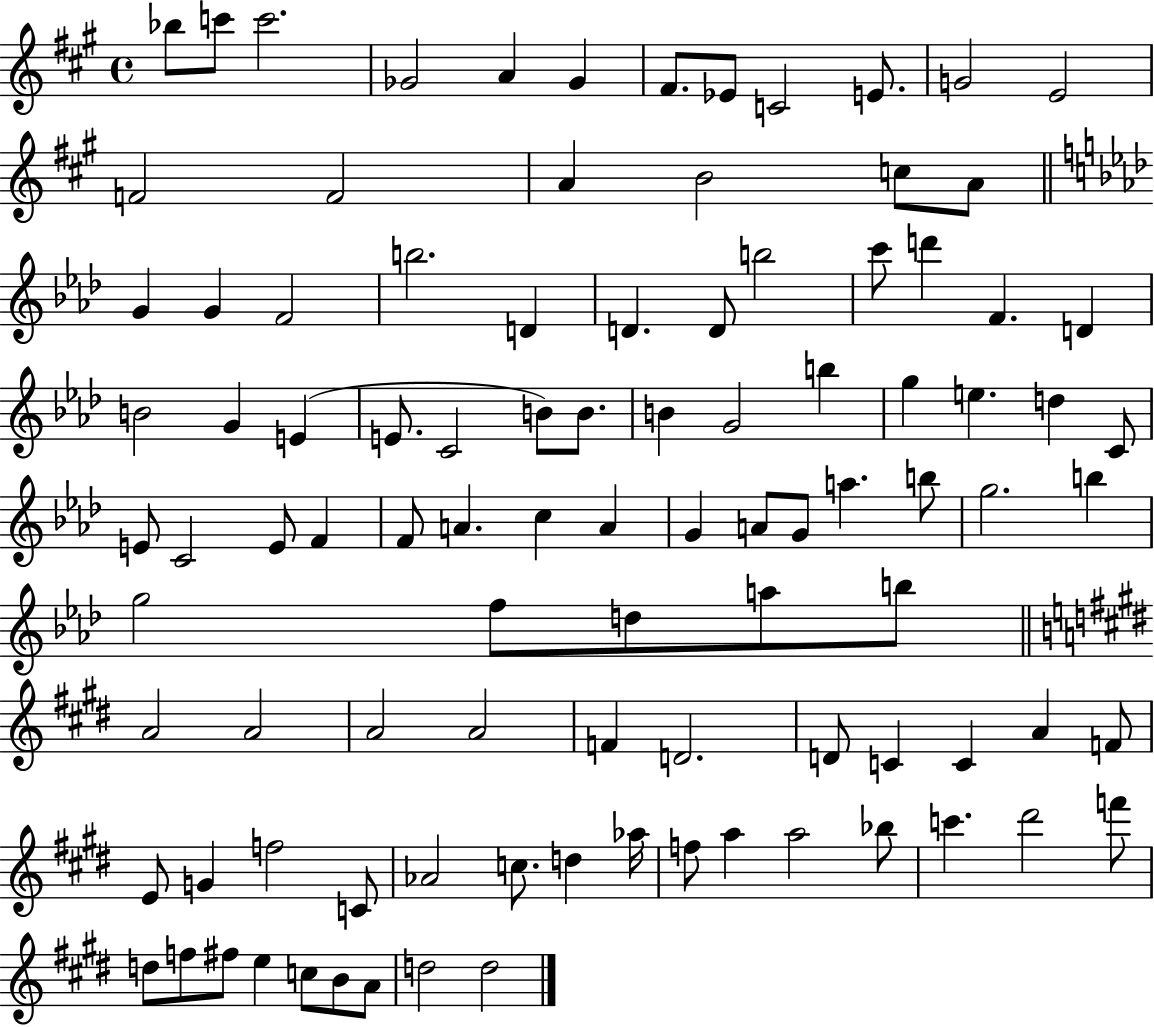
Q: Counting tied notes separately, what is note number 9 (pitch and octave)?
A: C4